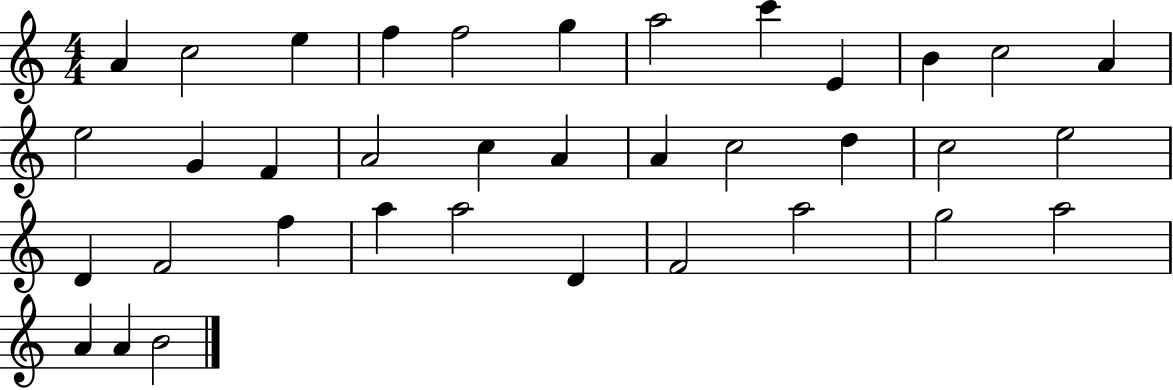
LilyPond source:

{
  \clef treble
  \numericTimeSignature
  \time 4/4
  \key c \major
  a'4 c''2 e''4 | f''4 f''2 g''4 | a''2 c'''4 e'4 | b'4 c''2 a'4 | \break e''2 g'4 f'4 | a'2 c''4 a'4 | a'4 c''2 d''4 | c''2 e''2 | \break d'4 f'2 f''4 | a''4 a''2 d'4 | f'2 a''2 | g''2 a''2 | \break a'4 a'4 b'2 | \bar "|."
}